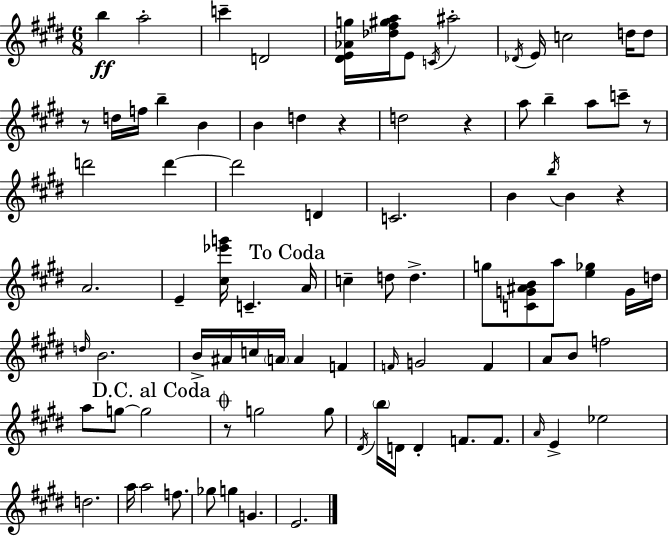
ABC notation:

X:1
T:
M:6/8
L:1/8
K:E
!ff!b2 .a4 | !tenuto!=c'2 =D4 | [DE_A=g]/2 [_df^g=a]/2 E {/=C/2} .^a4 | {/_D/2} E/2 =c4 =d/2 =d |
z =d/2 =f/2 !tenuto!b2 B2 | B2 =d2 z2 | =d4 z2 | a !tenuto!b2 a !tenuto!=c' z |
=d'4 =d'2- | =d'4 =D2 | =C6 | B2 {/b/2} B2 z2 |
A6 | !tenuto!E2 [c_e'=g']/2 !tenuto!=C3 A/2 "^To Coda"| !tenuto!=c2 =d !accent!=d3 | =g [=C=G^AB] =a [e_g]2 =G/2 =d/2 |
{=d/2} B6 | !accent!B/2 ^A/2 =c/2 =A/2 =A2 =F2 | {=F/2} =G4 =F2 | A B =f4 |
a =g- =g4 "^D.C. al Coda"| !coda!z =g4 =g | {/D/2} b/2 =D/2 .=D2 =F3/2 =F3/2 | {A/2} !accent!E2 _e4 |
=d6 | a/2 a4 =f3/2 | _g =g2 =G3 | E6 |]